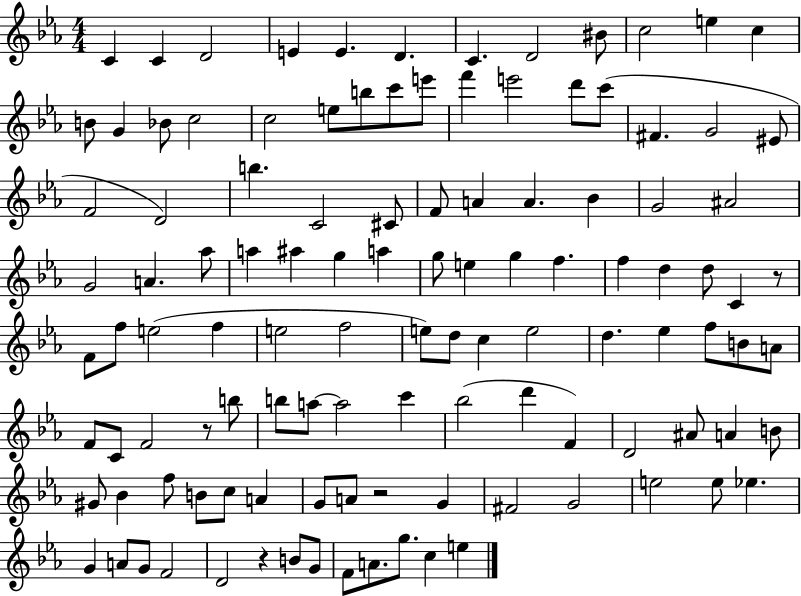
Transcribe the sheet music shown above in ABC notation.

X:1
T:
M:4/4
L:1/8
K:Eb
C2 C2 D4 | =E2 =E3 D3 | C3 D4 ^B | c4 =e2 c2 |
=B G2 _B c4 | c4 =e =b c' =e' | f'2 =e'4 d' (c' | ^F3 G4 ^E |
F4 D4) | =b3 C4 ^C | F =A2 =A3 B2 | G4 ^A4 |
G4 =A3 _a | =a2 ^a2 g2 =a2 | g =e2 g2 f3 | f2 d2 d C2 z |
F f (=e4 f2 | =e4 f4 | =e) d c2 =e4 | d3 e2 f =B =A |
F C F4 z =b | =b =a- =a4 c'2 | (b4 d'2 F2) | D4 ^A =A2 =B |
^G B2 f =B c =A2 | G =A z4 G2 | ^F4 G4 | =e4 =e _e3 |
G2 =A G F4 | D4 z2 =B G | F =A3/2 g3/2 c2 =e2 |]